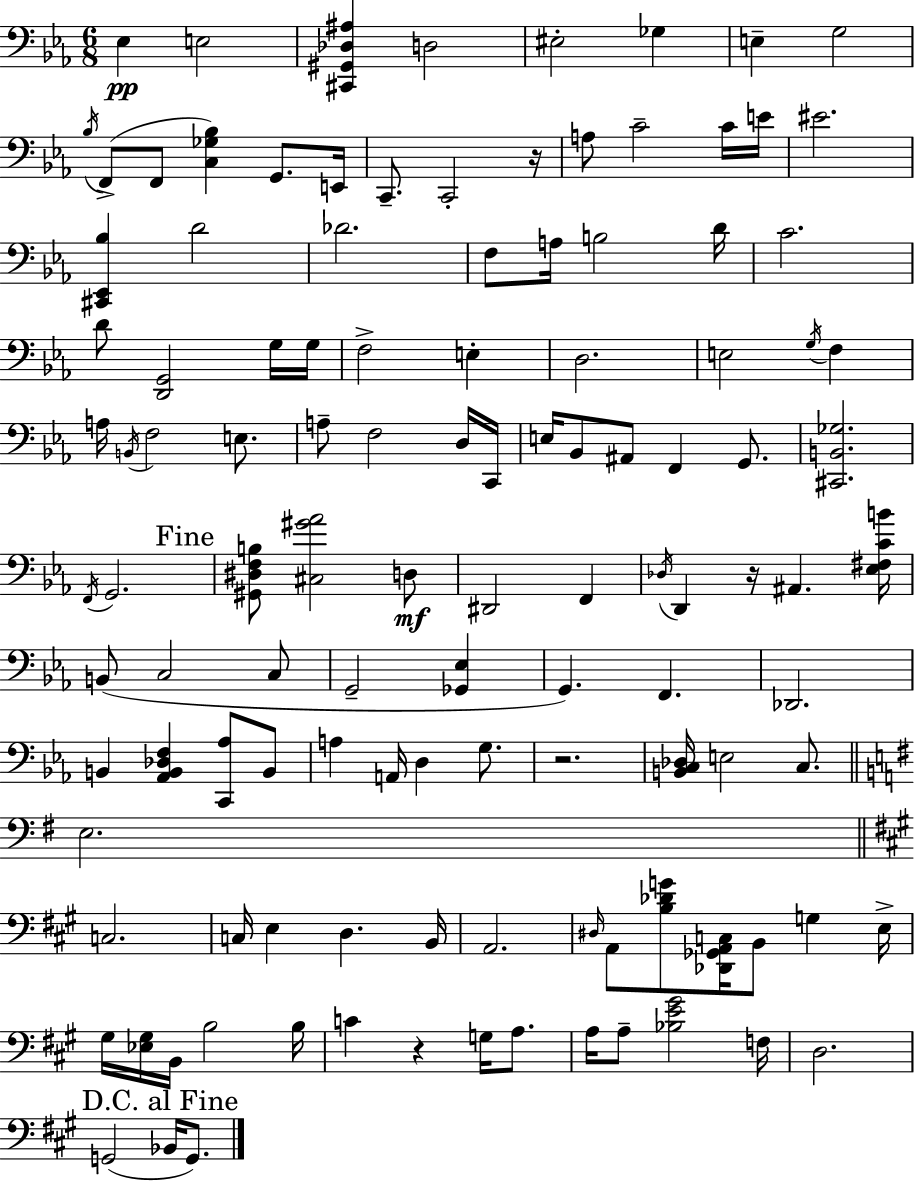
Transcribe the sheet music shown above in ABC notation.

X:1
T:
M:6/8
L:1/8
K:Cm clef=bass
!pp!E,2 =E,4 | [^C,,^G,,_D,^A,]2 =D,4 | .^E,4 _G,2 | !tenuto!=E,2 G,4 |
{/B,/2} (!accent!F,, F,, [C,_G,B,]2) =G,,3/2 =E,,/2 | !tenuto!C,,3/2 .C,,4 z/2 | =A, !tenuto!C4 C/2 =E/2 | ^E6 |
[^C,,E,,B,]2 D4 | _D6 | F, =A,/2 =B,4 D/2 | C6 |
D [D,,G,,]4 G,/2 G,/2 | !accent!F,4 .=E,2 | D,6 | =E,4 {/G,/2} F,2 |
=A,/2 {/=B,,/2} F,4 =E,3/2 | !tenuto!=A, F,4 D,/2 C,,/2 | =E,/2 B,, ^A,, F,,2 G,,3/2 | [^C,,=B,,_G,]6 |
{/F,,/2} G,,6 "^Fine"| [^G,,^D,F,=B,] [^C,^GA]4 !mf!=D, | ^D,,4 F,,2 | {/_D,/2} =D,,2 z/2 ^A,,3 [E,^F,C=B]/2 |
(=B,, C,4 C, | !tenuto!G,,4 [_G,,E,]2 | G,,3) F,,3 | _D,,6 |
=B,,2 [A,,=B,,_D,F,]2 [C,,A,] =B,, | =A,2 =A,,/2 D,2 G,3/2 | z6 | [=B,,C,_D,]/2 =E,4 C,3/2 ||
K:G clef=bass
E,6 ||
K:A clef=bass
=C,6 | =C,/2 E,2 D,3 B,,/2 | A,,6 | {^D,/2} A,, [B,_D=G] [_D,,_G,,A,,=C,]/2 B,, =G,2 !accent!E,/2 |
G,/2 [_E,G,]/2 B,,/2 B,4 B,/2 | =C2 z2 =G,/2 A,3/2 | A,/2 !tenuto!A, [_B,EG]4 =F,/2 | D,6 |
(=G,,4 _B,,/2 =G,,3/2) "^D.C. al Fine"|]